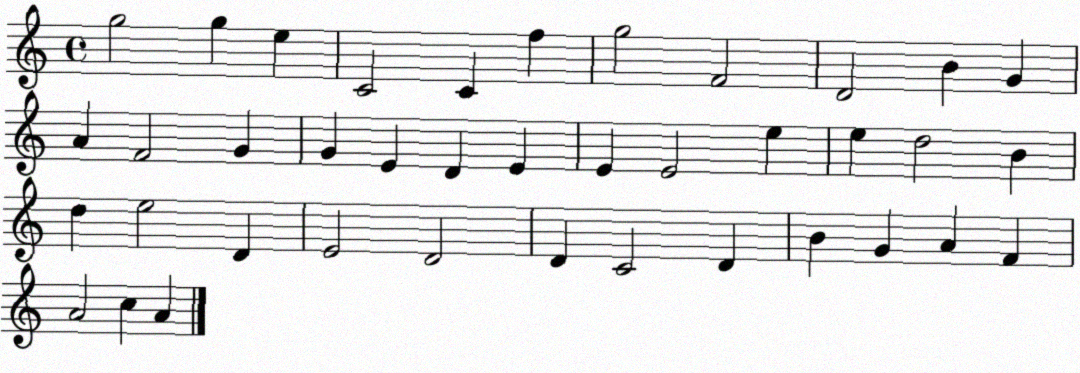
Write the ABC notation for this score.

X:1
T:
M:C
L:1/8
K:C
g4 g2 e2 | C4 C2 f2 | g4 F4 | D4 B2 G2 |
A2 F4 G2 | G2 E2 D2 E2 | E2 E4 e2 | e2 d4 B2 |
d2 e4 D2 | E4 D4 | D2 C4 D2 | B2 G2 A2 F2 |
A4 c2 A2 |]